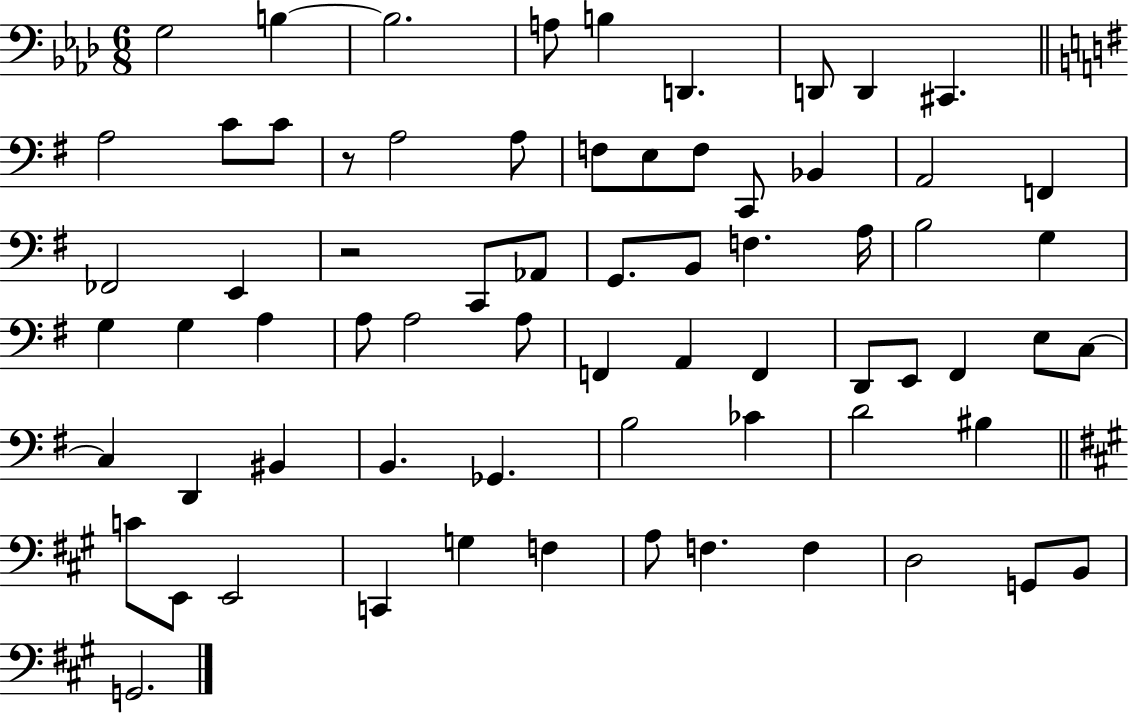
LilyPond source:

{
  \clef bass
  \numericTimeSignature
  \time 6/8
  \key aes \major
  g2 b4~ | b2. | a8 b4 d,4. | d,8 d,4 cis,4. | \break \bar "||" \break \key e \minor a2 c'8 c'8 | r8 a2 a8 | f8 e8 f8 c,8 bes,4 | a,2 f,4 | \break fes,2 e,4 | r2 c,8 aes,8 | g,8. b,8 f4. a16 | b2 g4 | \break g4 g4 a4 | a8 a2 a8 | f,4 a,4 f,4 | d,8 e,8 fis,4 e8 c8~ | \break c4 d,4 bis,4 | b,4. ges,4. | b2 ces'4 | d'2 bis4 | \break \bar "||" \break \key a \major c'8 e,8 e,2 | c,4 g4 f4 | a8 f4. f4 | d2 g,8 b,8 | \break g,2. | \bar "|."
}